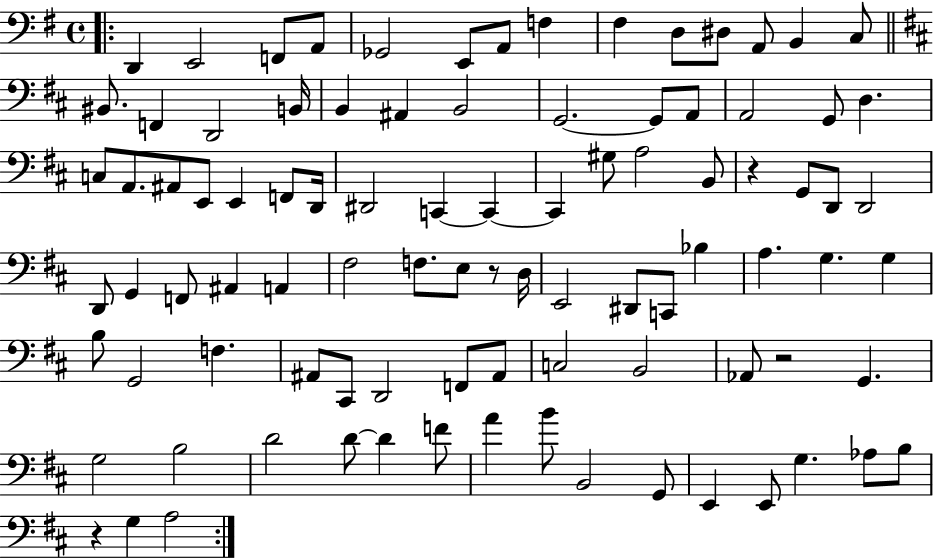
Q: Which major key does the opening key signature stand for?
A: G major